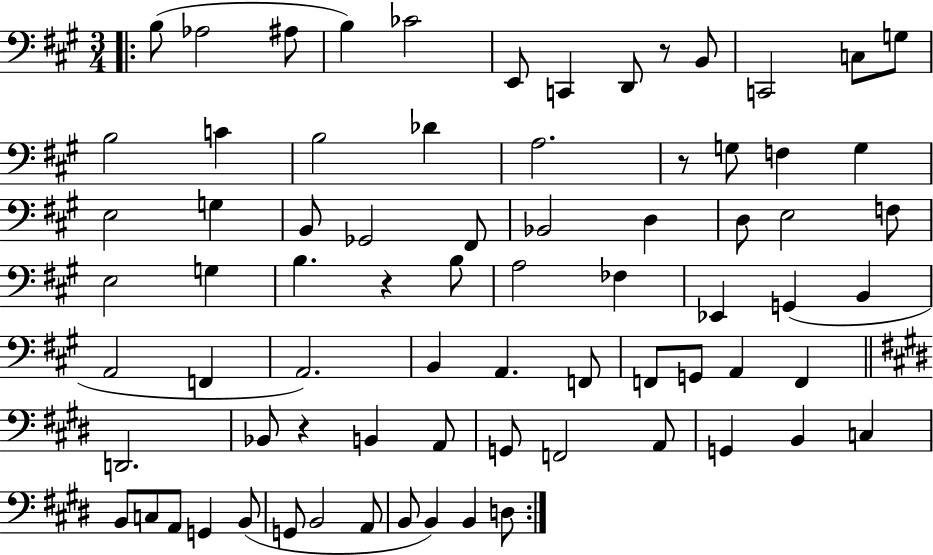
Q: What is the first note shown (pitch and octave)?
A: B3